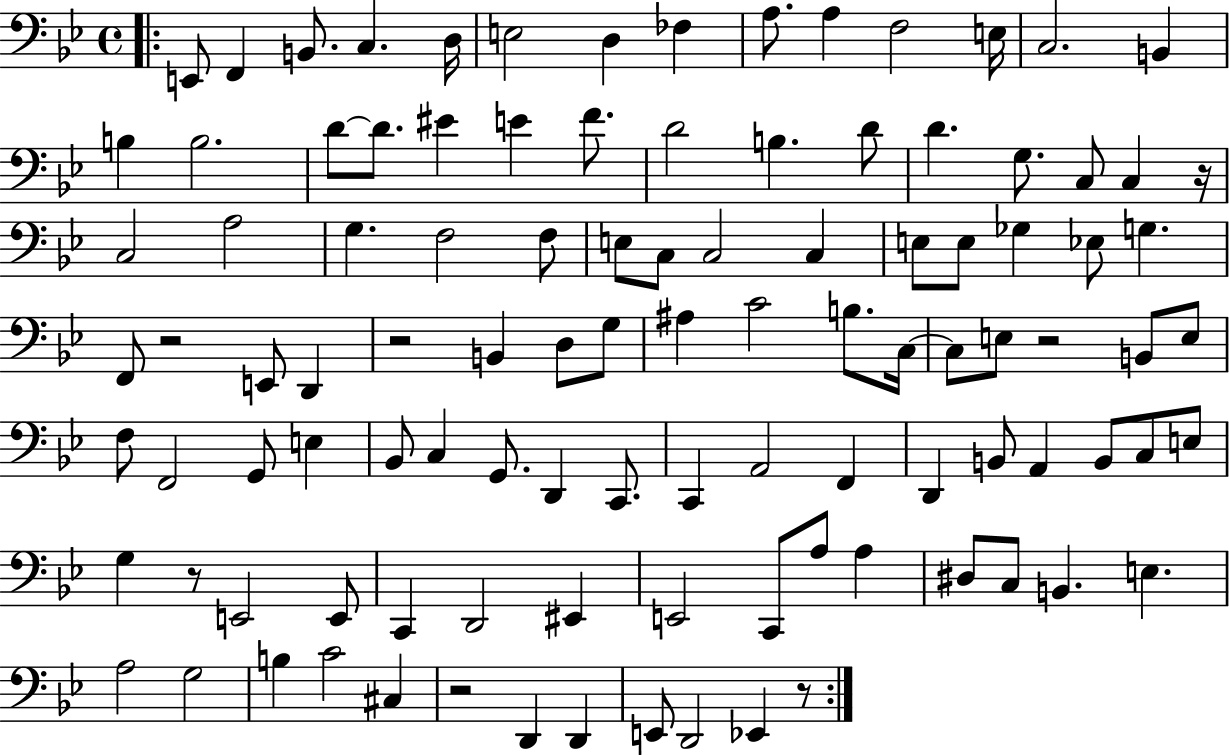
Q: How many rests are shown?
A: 7